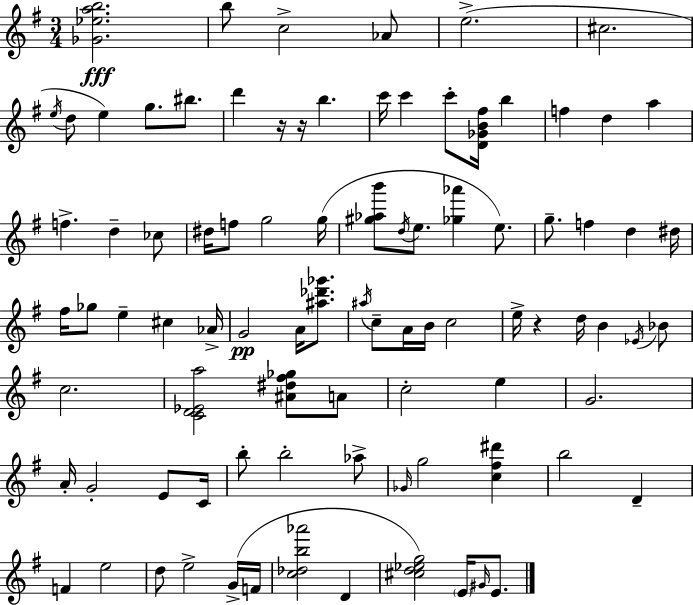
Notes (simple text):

[Gb4,Eb5,A5,B5]/h. B5/e C5/h Ab4/e E5/h. C#5/h. {E5/s} D5/e E5/q G5/e. B#5/e. D6/q R/s R/s B5/q. C6/s C6/q C6/e [D4,Gb4,B4,F#5]/s B5/q F5/q D5/q A5/q F5/q. D5/q Cb5/e D#5/s F5/e G5/h G5/s [G#5,Ab5,B6]/e {D5/s} E5/e. [Gb5,Ab6]/q E5/e. G5/e. F5/q D5/q D#5/s F#5/s Gb5/e E5/q C#5/q Ab4/s G4/h A4/s [A#5,Db6,Gb6]/e. {A#5/s} C5/e A4/s B4/s C5/h E5/s R/q D5/s B4/q {Eb4/s} Bb4/e C5/h. [C4,D4,Eb4,A5]/h [A#4,D#5,F#5,Gb5]/e A4/e C5/h E5/q G4/h. A4/s G4/h E4/e C4/s B5/e B5/h Ab5/e {Gb4/s} G5/h [C5,F#5,D#6]/q B5/h D4/q F4/q E5/h D5/e E5/h G4/s F4/s [C5,Db5,B5,Ab6]/h D4/q [C#5,D5,Eb5,G5]/h E4/s {G#4/s} E4/e.